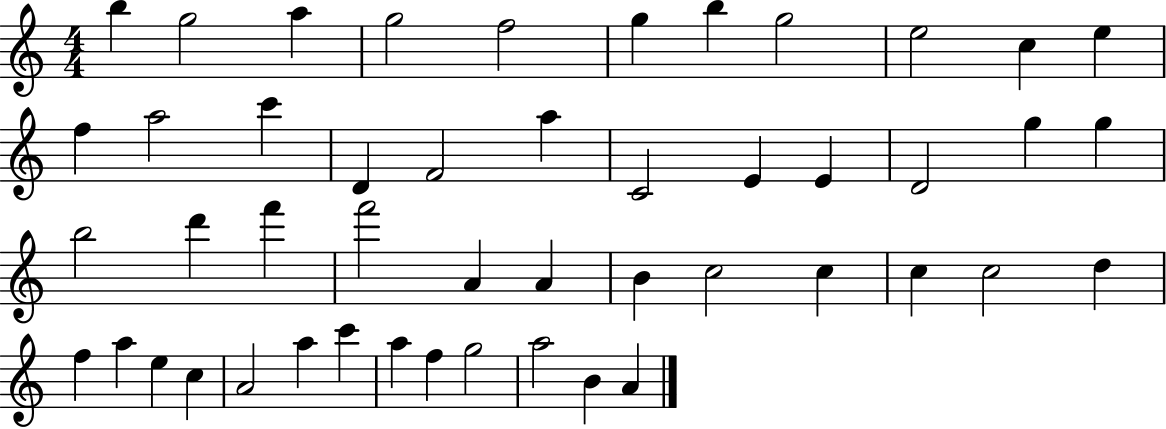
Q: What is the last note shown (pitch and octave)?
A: A4